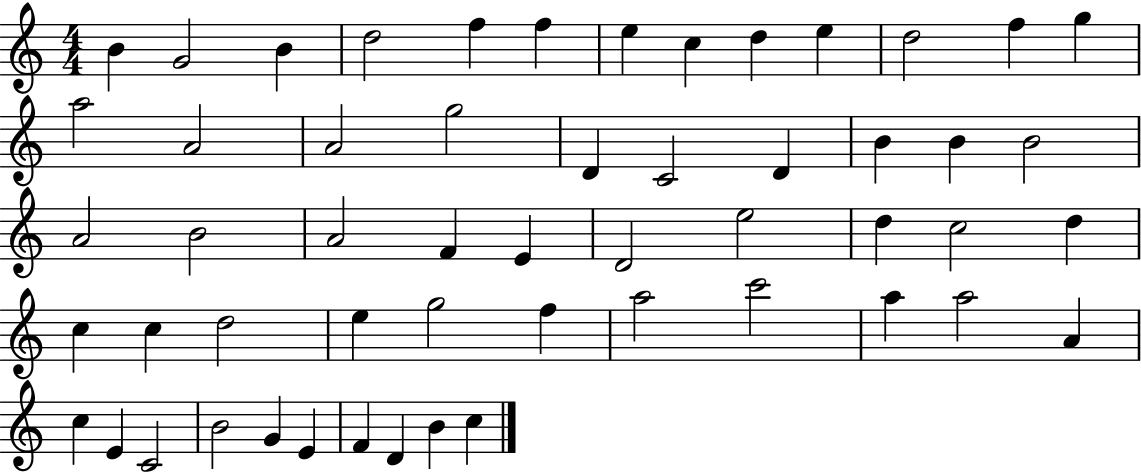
X:1
T:
M:4/4
L:1/8
K:C
B2 G4 B2 | d4 f2 f2 | e2 c2 d2 e2 | d4 f2 g2 |
a4 A4 | A4 g4 | D2 C4 D2 | B2 B2 B4 |
A4 B4 | A4 F2 E2 | D4 e4 | d2 c4 d2 |
c2 c2 d4 | e2 g4 f2 | a4 c'4 | a2 a4 A2 |
c2 E2 C4 | B4 G2 E2 | F2 D2 B2 c2 |]